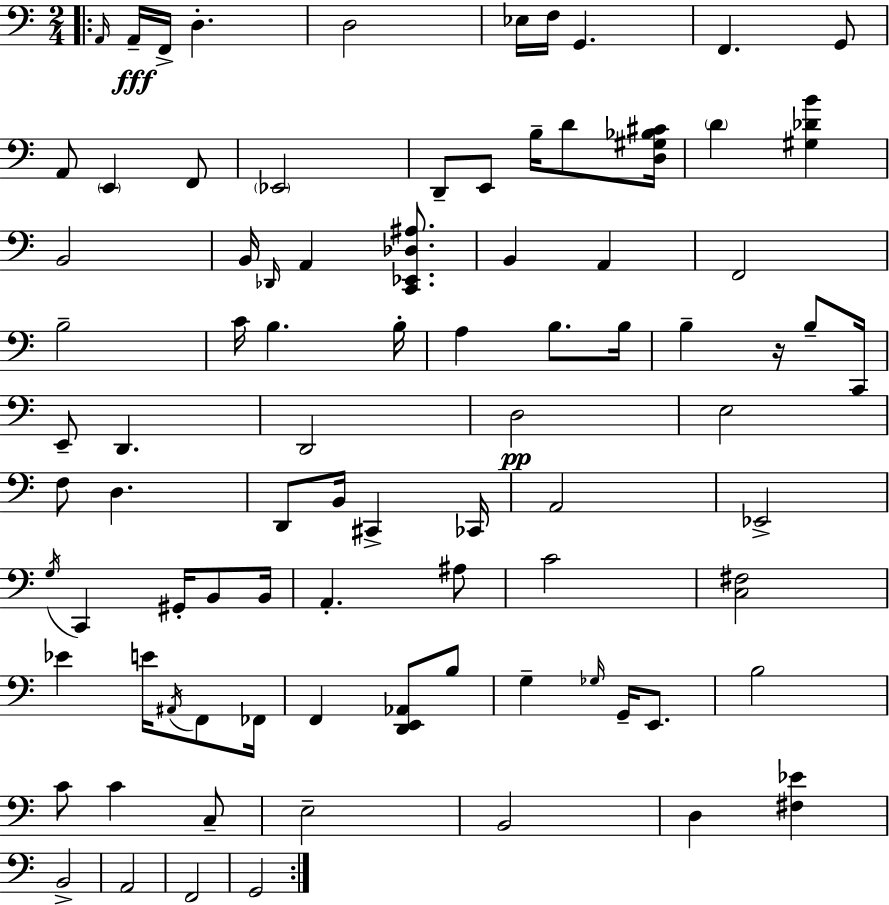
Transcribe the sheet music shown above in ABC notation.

X:1
T:
M:2/4
L:1/8
K:C clef=bass
|: {A,,/2} !fff!!tenuto!A,,/2 !accent!F,,/2 .D,3 | D,4 | _E,/2 F,/2 G,,3 | F,,3 G,, |
A,, E,,2 F,, | _E,,4 | !tenuto!D,, E,, !tenuto!B,/2 D [D,^G,_B,^C]/2 | D2 [^G,_DB]2 |
B,,4 | B,,/2 {_D,,/2} A,,2 [C,,_E,,_D,^A,]3/2 | B,,2 A,,2 | F,,4 |
!tenuto!B,4 | C/2 B,3 .B,/2 | A,2 B,3/2 B,/2 | !tenuto!B,2 z/2 !tenuto!B, C,,/2 |
!tenuto!E,, D,,3 | D,,4 | !pp!D,4 | E,4 |
F, D,3 | D,, B,,/2 !accent!^C,,2 _C,,/2 | A,,4 | !accent!_E,,4 |
{/G,/2} C,,2 .^G,,/2 B,, B,,/2 | .A,,3 ^A, | C4 | [C,^F,]4 |
_E2 =E/2 {/^A,,/2} F,, _F,,/2 | F,,2 [D,,E,,_A,,] B, | !tenuto!G,2 {_G,/2} !tenuto!=G,,/2 E,,3/2 | B,4 |
C C2 !tenuto!C, | !tenuto!E,4 | B,,4 | D,2 [^F,_E]2 |
!accent!B,,4 | A,,4 | F,,4 | G,,4 :|